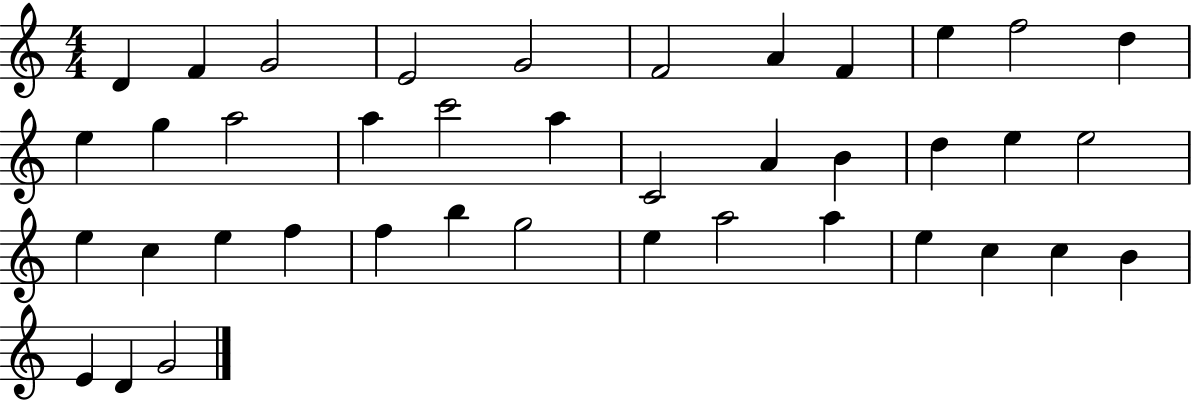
{
  \clef treble
  \numericTimeSignature
  \time 4/4
  \key c \major
  d'4 f'4 g'2 | e'2 g'2 | f'2 a'4 f'4 | e''4 f''2 d''4 | \break e''4 g''4 a''2 | a''4 c'''2 a''4 | c'2 a'4 b'4 | d''4 e''4 e''2 | \break e''4 c''4 e''4 f''4 | f''4 b''4 g''2 | e''4 a''2 a''4 | e''4 c''4 c''4 b'4 | \break e'4 d'4 g'2 | \bar "|."
}